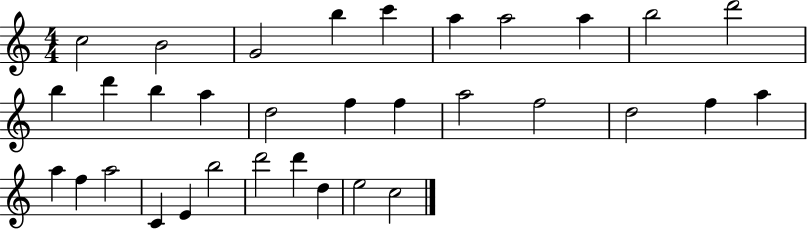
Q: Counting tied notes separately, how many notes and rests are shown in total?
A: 33